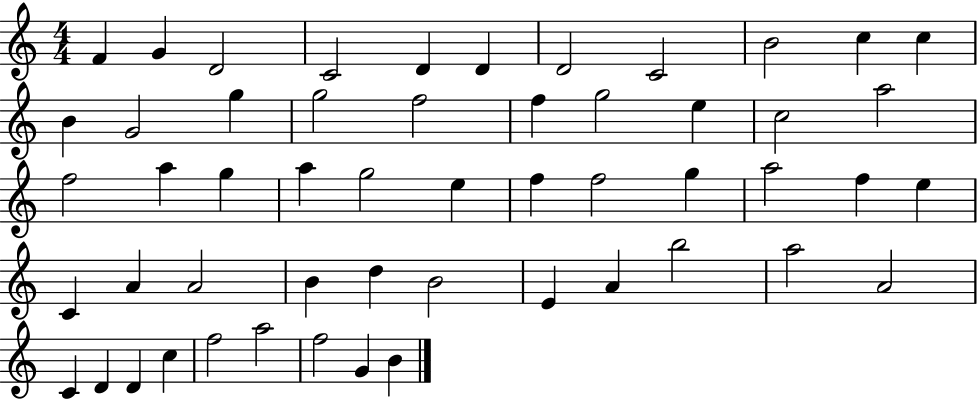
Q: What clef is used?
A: treble